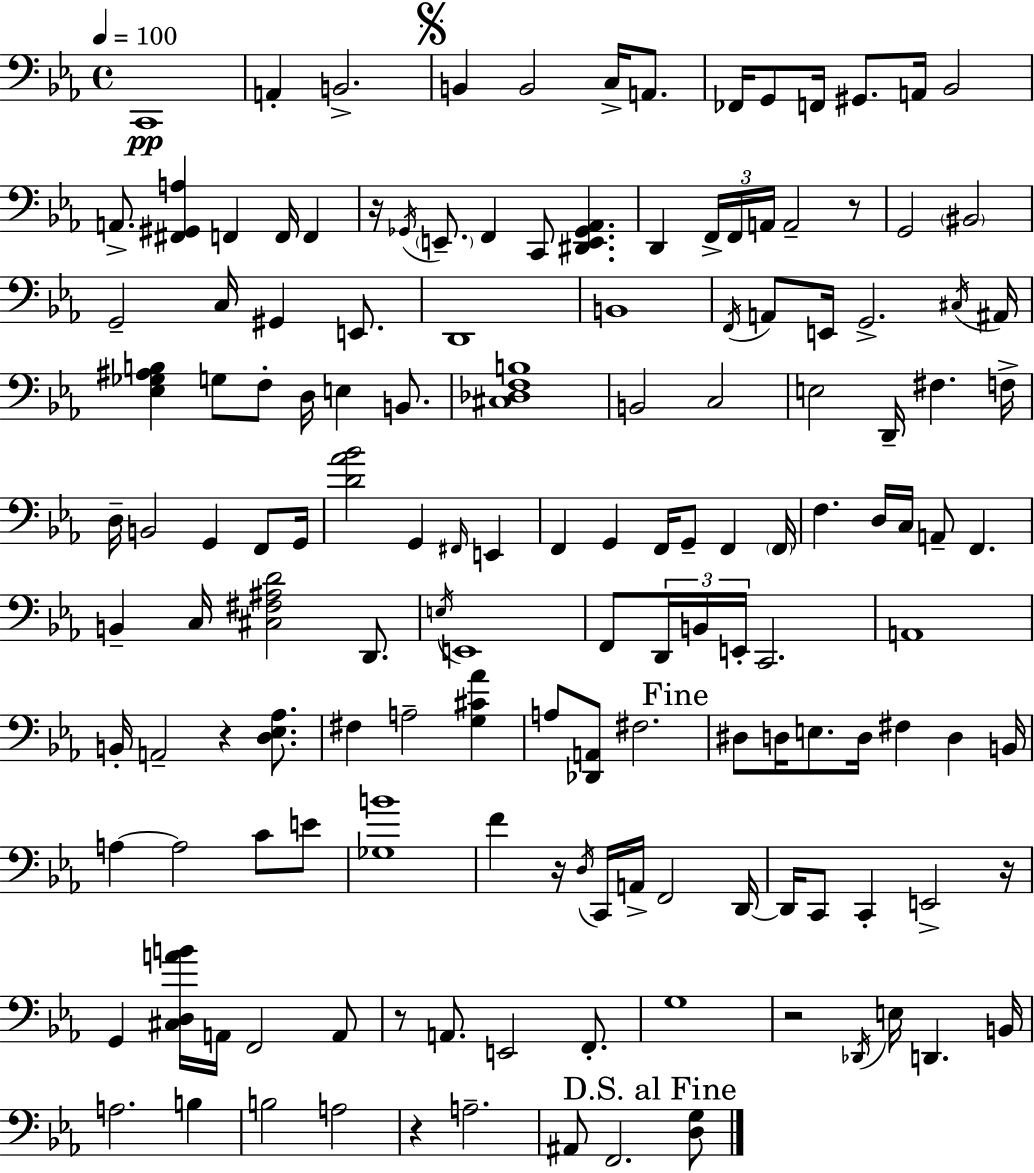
X:1
T:
M:C
L:1/8
Q:1/4=100
K:Cm clef=bass
!pp!C,,8 | .=A,,2 !accent!=B,,6 !segno!| =B,,2 =B,,4 !accent!C,/2 =A,,3/2 | _F,,/2 G,, =F,,/2 ^G,,3/2 =A,,/2 B,,4 |
!accent!=A,,3/2 [^F,,^G,,=A,]2 =F,,2 =F,,/2 =F,,2 | z/2 {/_G,,/2} !tenuto!=E,,3/2 F,,2 C,, [^D,,=E,,_G,,A,,]3 | D,,2 (3!accent!F,,/2 F,,/2 =A,,/2 !tenuto!=A,,4 z | G,,4 ^B,,4 |
!tenuto!G,,4 C,/2 ^G,,2 =E,,3/2 | D,,8 | =B,,8 | {/F,,/2} =A,, =E,,/2 !accent!G,,6 {/^C,/2} ^A,,/2 |
[E,_G,^A,=B,]2 =G, .F, D,/2 =E,2 =B,,3/2 | [^C,_D,F,=B,]8 | =B,,4 C,4 | =E,4 !tenuto!D,,/2 ^F,3 !accent!=F,/2 |
!tenuto!D,/2 =B,,4 G,,2 F,, G,,/2 | [DAB]4 G,,2 {^F,,/2} =E,,2 | F,,2 G,,2 F,,/2 !tenuto!G,, F,,2 F,,/2 | F,3 D,/2 C,/2 !tenuto!=A,, F,,3 |
!tenuto!=B,,2 C,/2 [^C,^F,^A,D]4 D,,3/2 | {/=E,/2} =E,,8 | F,, (3D,,/2 =B,,/2 .=E,,/2 C,,6 | =A,,8 |
.=B,,/2 !tenuto!=A,,4 z2 [D,E,_A,]3/2 | ^F,2 !tenuto!=A,4 [G,^C_A]2 | =A, [_D,,=A,,] ^F,6 "^Fine"| ^D, =D,/2 =E,3/2 =D,/2 ^F,2 =D,2 =B,,/2 |
=A,2- =A,4 C =E | [_G,=B]8 | F2 z/2 {/D,/2} C,,/2 !accent!=A,,/2 F,,4 D,,/2- | D,,/2 C,, .C,,2 !accent!=E,,4 z/2 |
G,,2 [^C,D,=A=B]/2 =A,,/2 F,,4 =A,, | z =A,,3/2 =E,,4 .F,,3/2 | G,8 | z4 {/_D,,/2} =E,/2 =D,,3 =B,,/2 |
=A,6 =B,2 | =B,4 =A,4 | z2 !tenuto!=A,6 | ^A,, F,,6 [D,G,] "^D.S. al Fine"|]